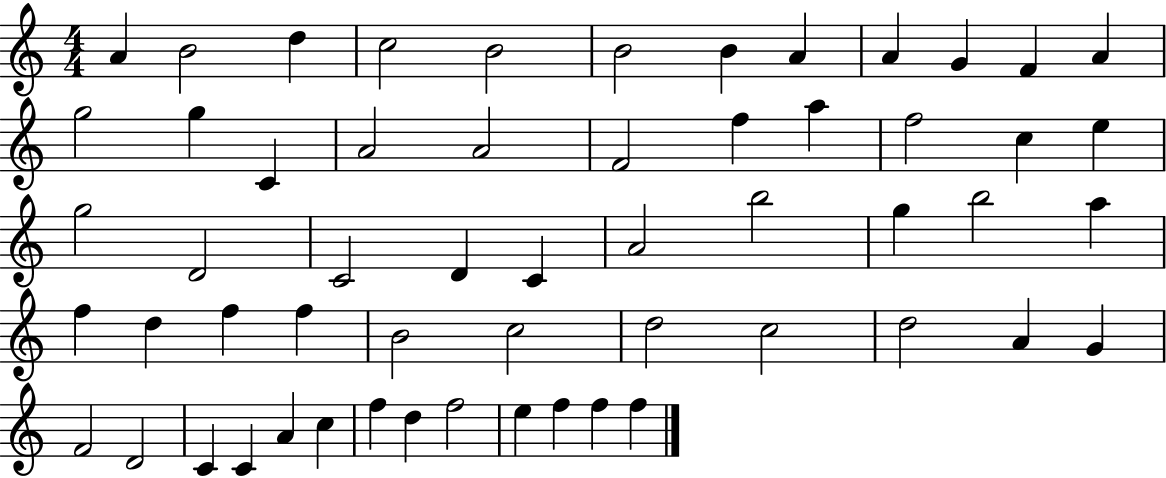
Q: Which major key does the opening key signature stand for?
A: C major